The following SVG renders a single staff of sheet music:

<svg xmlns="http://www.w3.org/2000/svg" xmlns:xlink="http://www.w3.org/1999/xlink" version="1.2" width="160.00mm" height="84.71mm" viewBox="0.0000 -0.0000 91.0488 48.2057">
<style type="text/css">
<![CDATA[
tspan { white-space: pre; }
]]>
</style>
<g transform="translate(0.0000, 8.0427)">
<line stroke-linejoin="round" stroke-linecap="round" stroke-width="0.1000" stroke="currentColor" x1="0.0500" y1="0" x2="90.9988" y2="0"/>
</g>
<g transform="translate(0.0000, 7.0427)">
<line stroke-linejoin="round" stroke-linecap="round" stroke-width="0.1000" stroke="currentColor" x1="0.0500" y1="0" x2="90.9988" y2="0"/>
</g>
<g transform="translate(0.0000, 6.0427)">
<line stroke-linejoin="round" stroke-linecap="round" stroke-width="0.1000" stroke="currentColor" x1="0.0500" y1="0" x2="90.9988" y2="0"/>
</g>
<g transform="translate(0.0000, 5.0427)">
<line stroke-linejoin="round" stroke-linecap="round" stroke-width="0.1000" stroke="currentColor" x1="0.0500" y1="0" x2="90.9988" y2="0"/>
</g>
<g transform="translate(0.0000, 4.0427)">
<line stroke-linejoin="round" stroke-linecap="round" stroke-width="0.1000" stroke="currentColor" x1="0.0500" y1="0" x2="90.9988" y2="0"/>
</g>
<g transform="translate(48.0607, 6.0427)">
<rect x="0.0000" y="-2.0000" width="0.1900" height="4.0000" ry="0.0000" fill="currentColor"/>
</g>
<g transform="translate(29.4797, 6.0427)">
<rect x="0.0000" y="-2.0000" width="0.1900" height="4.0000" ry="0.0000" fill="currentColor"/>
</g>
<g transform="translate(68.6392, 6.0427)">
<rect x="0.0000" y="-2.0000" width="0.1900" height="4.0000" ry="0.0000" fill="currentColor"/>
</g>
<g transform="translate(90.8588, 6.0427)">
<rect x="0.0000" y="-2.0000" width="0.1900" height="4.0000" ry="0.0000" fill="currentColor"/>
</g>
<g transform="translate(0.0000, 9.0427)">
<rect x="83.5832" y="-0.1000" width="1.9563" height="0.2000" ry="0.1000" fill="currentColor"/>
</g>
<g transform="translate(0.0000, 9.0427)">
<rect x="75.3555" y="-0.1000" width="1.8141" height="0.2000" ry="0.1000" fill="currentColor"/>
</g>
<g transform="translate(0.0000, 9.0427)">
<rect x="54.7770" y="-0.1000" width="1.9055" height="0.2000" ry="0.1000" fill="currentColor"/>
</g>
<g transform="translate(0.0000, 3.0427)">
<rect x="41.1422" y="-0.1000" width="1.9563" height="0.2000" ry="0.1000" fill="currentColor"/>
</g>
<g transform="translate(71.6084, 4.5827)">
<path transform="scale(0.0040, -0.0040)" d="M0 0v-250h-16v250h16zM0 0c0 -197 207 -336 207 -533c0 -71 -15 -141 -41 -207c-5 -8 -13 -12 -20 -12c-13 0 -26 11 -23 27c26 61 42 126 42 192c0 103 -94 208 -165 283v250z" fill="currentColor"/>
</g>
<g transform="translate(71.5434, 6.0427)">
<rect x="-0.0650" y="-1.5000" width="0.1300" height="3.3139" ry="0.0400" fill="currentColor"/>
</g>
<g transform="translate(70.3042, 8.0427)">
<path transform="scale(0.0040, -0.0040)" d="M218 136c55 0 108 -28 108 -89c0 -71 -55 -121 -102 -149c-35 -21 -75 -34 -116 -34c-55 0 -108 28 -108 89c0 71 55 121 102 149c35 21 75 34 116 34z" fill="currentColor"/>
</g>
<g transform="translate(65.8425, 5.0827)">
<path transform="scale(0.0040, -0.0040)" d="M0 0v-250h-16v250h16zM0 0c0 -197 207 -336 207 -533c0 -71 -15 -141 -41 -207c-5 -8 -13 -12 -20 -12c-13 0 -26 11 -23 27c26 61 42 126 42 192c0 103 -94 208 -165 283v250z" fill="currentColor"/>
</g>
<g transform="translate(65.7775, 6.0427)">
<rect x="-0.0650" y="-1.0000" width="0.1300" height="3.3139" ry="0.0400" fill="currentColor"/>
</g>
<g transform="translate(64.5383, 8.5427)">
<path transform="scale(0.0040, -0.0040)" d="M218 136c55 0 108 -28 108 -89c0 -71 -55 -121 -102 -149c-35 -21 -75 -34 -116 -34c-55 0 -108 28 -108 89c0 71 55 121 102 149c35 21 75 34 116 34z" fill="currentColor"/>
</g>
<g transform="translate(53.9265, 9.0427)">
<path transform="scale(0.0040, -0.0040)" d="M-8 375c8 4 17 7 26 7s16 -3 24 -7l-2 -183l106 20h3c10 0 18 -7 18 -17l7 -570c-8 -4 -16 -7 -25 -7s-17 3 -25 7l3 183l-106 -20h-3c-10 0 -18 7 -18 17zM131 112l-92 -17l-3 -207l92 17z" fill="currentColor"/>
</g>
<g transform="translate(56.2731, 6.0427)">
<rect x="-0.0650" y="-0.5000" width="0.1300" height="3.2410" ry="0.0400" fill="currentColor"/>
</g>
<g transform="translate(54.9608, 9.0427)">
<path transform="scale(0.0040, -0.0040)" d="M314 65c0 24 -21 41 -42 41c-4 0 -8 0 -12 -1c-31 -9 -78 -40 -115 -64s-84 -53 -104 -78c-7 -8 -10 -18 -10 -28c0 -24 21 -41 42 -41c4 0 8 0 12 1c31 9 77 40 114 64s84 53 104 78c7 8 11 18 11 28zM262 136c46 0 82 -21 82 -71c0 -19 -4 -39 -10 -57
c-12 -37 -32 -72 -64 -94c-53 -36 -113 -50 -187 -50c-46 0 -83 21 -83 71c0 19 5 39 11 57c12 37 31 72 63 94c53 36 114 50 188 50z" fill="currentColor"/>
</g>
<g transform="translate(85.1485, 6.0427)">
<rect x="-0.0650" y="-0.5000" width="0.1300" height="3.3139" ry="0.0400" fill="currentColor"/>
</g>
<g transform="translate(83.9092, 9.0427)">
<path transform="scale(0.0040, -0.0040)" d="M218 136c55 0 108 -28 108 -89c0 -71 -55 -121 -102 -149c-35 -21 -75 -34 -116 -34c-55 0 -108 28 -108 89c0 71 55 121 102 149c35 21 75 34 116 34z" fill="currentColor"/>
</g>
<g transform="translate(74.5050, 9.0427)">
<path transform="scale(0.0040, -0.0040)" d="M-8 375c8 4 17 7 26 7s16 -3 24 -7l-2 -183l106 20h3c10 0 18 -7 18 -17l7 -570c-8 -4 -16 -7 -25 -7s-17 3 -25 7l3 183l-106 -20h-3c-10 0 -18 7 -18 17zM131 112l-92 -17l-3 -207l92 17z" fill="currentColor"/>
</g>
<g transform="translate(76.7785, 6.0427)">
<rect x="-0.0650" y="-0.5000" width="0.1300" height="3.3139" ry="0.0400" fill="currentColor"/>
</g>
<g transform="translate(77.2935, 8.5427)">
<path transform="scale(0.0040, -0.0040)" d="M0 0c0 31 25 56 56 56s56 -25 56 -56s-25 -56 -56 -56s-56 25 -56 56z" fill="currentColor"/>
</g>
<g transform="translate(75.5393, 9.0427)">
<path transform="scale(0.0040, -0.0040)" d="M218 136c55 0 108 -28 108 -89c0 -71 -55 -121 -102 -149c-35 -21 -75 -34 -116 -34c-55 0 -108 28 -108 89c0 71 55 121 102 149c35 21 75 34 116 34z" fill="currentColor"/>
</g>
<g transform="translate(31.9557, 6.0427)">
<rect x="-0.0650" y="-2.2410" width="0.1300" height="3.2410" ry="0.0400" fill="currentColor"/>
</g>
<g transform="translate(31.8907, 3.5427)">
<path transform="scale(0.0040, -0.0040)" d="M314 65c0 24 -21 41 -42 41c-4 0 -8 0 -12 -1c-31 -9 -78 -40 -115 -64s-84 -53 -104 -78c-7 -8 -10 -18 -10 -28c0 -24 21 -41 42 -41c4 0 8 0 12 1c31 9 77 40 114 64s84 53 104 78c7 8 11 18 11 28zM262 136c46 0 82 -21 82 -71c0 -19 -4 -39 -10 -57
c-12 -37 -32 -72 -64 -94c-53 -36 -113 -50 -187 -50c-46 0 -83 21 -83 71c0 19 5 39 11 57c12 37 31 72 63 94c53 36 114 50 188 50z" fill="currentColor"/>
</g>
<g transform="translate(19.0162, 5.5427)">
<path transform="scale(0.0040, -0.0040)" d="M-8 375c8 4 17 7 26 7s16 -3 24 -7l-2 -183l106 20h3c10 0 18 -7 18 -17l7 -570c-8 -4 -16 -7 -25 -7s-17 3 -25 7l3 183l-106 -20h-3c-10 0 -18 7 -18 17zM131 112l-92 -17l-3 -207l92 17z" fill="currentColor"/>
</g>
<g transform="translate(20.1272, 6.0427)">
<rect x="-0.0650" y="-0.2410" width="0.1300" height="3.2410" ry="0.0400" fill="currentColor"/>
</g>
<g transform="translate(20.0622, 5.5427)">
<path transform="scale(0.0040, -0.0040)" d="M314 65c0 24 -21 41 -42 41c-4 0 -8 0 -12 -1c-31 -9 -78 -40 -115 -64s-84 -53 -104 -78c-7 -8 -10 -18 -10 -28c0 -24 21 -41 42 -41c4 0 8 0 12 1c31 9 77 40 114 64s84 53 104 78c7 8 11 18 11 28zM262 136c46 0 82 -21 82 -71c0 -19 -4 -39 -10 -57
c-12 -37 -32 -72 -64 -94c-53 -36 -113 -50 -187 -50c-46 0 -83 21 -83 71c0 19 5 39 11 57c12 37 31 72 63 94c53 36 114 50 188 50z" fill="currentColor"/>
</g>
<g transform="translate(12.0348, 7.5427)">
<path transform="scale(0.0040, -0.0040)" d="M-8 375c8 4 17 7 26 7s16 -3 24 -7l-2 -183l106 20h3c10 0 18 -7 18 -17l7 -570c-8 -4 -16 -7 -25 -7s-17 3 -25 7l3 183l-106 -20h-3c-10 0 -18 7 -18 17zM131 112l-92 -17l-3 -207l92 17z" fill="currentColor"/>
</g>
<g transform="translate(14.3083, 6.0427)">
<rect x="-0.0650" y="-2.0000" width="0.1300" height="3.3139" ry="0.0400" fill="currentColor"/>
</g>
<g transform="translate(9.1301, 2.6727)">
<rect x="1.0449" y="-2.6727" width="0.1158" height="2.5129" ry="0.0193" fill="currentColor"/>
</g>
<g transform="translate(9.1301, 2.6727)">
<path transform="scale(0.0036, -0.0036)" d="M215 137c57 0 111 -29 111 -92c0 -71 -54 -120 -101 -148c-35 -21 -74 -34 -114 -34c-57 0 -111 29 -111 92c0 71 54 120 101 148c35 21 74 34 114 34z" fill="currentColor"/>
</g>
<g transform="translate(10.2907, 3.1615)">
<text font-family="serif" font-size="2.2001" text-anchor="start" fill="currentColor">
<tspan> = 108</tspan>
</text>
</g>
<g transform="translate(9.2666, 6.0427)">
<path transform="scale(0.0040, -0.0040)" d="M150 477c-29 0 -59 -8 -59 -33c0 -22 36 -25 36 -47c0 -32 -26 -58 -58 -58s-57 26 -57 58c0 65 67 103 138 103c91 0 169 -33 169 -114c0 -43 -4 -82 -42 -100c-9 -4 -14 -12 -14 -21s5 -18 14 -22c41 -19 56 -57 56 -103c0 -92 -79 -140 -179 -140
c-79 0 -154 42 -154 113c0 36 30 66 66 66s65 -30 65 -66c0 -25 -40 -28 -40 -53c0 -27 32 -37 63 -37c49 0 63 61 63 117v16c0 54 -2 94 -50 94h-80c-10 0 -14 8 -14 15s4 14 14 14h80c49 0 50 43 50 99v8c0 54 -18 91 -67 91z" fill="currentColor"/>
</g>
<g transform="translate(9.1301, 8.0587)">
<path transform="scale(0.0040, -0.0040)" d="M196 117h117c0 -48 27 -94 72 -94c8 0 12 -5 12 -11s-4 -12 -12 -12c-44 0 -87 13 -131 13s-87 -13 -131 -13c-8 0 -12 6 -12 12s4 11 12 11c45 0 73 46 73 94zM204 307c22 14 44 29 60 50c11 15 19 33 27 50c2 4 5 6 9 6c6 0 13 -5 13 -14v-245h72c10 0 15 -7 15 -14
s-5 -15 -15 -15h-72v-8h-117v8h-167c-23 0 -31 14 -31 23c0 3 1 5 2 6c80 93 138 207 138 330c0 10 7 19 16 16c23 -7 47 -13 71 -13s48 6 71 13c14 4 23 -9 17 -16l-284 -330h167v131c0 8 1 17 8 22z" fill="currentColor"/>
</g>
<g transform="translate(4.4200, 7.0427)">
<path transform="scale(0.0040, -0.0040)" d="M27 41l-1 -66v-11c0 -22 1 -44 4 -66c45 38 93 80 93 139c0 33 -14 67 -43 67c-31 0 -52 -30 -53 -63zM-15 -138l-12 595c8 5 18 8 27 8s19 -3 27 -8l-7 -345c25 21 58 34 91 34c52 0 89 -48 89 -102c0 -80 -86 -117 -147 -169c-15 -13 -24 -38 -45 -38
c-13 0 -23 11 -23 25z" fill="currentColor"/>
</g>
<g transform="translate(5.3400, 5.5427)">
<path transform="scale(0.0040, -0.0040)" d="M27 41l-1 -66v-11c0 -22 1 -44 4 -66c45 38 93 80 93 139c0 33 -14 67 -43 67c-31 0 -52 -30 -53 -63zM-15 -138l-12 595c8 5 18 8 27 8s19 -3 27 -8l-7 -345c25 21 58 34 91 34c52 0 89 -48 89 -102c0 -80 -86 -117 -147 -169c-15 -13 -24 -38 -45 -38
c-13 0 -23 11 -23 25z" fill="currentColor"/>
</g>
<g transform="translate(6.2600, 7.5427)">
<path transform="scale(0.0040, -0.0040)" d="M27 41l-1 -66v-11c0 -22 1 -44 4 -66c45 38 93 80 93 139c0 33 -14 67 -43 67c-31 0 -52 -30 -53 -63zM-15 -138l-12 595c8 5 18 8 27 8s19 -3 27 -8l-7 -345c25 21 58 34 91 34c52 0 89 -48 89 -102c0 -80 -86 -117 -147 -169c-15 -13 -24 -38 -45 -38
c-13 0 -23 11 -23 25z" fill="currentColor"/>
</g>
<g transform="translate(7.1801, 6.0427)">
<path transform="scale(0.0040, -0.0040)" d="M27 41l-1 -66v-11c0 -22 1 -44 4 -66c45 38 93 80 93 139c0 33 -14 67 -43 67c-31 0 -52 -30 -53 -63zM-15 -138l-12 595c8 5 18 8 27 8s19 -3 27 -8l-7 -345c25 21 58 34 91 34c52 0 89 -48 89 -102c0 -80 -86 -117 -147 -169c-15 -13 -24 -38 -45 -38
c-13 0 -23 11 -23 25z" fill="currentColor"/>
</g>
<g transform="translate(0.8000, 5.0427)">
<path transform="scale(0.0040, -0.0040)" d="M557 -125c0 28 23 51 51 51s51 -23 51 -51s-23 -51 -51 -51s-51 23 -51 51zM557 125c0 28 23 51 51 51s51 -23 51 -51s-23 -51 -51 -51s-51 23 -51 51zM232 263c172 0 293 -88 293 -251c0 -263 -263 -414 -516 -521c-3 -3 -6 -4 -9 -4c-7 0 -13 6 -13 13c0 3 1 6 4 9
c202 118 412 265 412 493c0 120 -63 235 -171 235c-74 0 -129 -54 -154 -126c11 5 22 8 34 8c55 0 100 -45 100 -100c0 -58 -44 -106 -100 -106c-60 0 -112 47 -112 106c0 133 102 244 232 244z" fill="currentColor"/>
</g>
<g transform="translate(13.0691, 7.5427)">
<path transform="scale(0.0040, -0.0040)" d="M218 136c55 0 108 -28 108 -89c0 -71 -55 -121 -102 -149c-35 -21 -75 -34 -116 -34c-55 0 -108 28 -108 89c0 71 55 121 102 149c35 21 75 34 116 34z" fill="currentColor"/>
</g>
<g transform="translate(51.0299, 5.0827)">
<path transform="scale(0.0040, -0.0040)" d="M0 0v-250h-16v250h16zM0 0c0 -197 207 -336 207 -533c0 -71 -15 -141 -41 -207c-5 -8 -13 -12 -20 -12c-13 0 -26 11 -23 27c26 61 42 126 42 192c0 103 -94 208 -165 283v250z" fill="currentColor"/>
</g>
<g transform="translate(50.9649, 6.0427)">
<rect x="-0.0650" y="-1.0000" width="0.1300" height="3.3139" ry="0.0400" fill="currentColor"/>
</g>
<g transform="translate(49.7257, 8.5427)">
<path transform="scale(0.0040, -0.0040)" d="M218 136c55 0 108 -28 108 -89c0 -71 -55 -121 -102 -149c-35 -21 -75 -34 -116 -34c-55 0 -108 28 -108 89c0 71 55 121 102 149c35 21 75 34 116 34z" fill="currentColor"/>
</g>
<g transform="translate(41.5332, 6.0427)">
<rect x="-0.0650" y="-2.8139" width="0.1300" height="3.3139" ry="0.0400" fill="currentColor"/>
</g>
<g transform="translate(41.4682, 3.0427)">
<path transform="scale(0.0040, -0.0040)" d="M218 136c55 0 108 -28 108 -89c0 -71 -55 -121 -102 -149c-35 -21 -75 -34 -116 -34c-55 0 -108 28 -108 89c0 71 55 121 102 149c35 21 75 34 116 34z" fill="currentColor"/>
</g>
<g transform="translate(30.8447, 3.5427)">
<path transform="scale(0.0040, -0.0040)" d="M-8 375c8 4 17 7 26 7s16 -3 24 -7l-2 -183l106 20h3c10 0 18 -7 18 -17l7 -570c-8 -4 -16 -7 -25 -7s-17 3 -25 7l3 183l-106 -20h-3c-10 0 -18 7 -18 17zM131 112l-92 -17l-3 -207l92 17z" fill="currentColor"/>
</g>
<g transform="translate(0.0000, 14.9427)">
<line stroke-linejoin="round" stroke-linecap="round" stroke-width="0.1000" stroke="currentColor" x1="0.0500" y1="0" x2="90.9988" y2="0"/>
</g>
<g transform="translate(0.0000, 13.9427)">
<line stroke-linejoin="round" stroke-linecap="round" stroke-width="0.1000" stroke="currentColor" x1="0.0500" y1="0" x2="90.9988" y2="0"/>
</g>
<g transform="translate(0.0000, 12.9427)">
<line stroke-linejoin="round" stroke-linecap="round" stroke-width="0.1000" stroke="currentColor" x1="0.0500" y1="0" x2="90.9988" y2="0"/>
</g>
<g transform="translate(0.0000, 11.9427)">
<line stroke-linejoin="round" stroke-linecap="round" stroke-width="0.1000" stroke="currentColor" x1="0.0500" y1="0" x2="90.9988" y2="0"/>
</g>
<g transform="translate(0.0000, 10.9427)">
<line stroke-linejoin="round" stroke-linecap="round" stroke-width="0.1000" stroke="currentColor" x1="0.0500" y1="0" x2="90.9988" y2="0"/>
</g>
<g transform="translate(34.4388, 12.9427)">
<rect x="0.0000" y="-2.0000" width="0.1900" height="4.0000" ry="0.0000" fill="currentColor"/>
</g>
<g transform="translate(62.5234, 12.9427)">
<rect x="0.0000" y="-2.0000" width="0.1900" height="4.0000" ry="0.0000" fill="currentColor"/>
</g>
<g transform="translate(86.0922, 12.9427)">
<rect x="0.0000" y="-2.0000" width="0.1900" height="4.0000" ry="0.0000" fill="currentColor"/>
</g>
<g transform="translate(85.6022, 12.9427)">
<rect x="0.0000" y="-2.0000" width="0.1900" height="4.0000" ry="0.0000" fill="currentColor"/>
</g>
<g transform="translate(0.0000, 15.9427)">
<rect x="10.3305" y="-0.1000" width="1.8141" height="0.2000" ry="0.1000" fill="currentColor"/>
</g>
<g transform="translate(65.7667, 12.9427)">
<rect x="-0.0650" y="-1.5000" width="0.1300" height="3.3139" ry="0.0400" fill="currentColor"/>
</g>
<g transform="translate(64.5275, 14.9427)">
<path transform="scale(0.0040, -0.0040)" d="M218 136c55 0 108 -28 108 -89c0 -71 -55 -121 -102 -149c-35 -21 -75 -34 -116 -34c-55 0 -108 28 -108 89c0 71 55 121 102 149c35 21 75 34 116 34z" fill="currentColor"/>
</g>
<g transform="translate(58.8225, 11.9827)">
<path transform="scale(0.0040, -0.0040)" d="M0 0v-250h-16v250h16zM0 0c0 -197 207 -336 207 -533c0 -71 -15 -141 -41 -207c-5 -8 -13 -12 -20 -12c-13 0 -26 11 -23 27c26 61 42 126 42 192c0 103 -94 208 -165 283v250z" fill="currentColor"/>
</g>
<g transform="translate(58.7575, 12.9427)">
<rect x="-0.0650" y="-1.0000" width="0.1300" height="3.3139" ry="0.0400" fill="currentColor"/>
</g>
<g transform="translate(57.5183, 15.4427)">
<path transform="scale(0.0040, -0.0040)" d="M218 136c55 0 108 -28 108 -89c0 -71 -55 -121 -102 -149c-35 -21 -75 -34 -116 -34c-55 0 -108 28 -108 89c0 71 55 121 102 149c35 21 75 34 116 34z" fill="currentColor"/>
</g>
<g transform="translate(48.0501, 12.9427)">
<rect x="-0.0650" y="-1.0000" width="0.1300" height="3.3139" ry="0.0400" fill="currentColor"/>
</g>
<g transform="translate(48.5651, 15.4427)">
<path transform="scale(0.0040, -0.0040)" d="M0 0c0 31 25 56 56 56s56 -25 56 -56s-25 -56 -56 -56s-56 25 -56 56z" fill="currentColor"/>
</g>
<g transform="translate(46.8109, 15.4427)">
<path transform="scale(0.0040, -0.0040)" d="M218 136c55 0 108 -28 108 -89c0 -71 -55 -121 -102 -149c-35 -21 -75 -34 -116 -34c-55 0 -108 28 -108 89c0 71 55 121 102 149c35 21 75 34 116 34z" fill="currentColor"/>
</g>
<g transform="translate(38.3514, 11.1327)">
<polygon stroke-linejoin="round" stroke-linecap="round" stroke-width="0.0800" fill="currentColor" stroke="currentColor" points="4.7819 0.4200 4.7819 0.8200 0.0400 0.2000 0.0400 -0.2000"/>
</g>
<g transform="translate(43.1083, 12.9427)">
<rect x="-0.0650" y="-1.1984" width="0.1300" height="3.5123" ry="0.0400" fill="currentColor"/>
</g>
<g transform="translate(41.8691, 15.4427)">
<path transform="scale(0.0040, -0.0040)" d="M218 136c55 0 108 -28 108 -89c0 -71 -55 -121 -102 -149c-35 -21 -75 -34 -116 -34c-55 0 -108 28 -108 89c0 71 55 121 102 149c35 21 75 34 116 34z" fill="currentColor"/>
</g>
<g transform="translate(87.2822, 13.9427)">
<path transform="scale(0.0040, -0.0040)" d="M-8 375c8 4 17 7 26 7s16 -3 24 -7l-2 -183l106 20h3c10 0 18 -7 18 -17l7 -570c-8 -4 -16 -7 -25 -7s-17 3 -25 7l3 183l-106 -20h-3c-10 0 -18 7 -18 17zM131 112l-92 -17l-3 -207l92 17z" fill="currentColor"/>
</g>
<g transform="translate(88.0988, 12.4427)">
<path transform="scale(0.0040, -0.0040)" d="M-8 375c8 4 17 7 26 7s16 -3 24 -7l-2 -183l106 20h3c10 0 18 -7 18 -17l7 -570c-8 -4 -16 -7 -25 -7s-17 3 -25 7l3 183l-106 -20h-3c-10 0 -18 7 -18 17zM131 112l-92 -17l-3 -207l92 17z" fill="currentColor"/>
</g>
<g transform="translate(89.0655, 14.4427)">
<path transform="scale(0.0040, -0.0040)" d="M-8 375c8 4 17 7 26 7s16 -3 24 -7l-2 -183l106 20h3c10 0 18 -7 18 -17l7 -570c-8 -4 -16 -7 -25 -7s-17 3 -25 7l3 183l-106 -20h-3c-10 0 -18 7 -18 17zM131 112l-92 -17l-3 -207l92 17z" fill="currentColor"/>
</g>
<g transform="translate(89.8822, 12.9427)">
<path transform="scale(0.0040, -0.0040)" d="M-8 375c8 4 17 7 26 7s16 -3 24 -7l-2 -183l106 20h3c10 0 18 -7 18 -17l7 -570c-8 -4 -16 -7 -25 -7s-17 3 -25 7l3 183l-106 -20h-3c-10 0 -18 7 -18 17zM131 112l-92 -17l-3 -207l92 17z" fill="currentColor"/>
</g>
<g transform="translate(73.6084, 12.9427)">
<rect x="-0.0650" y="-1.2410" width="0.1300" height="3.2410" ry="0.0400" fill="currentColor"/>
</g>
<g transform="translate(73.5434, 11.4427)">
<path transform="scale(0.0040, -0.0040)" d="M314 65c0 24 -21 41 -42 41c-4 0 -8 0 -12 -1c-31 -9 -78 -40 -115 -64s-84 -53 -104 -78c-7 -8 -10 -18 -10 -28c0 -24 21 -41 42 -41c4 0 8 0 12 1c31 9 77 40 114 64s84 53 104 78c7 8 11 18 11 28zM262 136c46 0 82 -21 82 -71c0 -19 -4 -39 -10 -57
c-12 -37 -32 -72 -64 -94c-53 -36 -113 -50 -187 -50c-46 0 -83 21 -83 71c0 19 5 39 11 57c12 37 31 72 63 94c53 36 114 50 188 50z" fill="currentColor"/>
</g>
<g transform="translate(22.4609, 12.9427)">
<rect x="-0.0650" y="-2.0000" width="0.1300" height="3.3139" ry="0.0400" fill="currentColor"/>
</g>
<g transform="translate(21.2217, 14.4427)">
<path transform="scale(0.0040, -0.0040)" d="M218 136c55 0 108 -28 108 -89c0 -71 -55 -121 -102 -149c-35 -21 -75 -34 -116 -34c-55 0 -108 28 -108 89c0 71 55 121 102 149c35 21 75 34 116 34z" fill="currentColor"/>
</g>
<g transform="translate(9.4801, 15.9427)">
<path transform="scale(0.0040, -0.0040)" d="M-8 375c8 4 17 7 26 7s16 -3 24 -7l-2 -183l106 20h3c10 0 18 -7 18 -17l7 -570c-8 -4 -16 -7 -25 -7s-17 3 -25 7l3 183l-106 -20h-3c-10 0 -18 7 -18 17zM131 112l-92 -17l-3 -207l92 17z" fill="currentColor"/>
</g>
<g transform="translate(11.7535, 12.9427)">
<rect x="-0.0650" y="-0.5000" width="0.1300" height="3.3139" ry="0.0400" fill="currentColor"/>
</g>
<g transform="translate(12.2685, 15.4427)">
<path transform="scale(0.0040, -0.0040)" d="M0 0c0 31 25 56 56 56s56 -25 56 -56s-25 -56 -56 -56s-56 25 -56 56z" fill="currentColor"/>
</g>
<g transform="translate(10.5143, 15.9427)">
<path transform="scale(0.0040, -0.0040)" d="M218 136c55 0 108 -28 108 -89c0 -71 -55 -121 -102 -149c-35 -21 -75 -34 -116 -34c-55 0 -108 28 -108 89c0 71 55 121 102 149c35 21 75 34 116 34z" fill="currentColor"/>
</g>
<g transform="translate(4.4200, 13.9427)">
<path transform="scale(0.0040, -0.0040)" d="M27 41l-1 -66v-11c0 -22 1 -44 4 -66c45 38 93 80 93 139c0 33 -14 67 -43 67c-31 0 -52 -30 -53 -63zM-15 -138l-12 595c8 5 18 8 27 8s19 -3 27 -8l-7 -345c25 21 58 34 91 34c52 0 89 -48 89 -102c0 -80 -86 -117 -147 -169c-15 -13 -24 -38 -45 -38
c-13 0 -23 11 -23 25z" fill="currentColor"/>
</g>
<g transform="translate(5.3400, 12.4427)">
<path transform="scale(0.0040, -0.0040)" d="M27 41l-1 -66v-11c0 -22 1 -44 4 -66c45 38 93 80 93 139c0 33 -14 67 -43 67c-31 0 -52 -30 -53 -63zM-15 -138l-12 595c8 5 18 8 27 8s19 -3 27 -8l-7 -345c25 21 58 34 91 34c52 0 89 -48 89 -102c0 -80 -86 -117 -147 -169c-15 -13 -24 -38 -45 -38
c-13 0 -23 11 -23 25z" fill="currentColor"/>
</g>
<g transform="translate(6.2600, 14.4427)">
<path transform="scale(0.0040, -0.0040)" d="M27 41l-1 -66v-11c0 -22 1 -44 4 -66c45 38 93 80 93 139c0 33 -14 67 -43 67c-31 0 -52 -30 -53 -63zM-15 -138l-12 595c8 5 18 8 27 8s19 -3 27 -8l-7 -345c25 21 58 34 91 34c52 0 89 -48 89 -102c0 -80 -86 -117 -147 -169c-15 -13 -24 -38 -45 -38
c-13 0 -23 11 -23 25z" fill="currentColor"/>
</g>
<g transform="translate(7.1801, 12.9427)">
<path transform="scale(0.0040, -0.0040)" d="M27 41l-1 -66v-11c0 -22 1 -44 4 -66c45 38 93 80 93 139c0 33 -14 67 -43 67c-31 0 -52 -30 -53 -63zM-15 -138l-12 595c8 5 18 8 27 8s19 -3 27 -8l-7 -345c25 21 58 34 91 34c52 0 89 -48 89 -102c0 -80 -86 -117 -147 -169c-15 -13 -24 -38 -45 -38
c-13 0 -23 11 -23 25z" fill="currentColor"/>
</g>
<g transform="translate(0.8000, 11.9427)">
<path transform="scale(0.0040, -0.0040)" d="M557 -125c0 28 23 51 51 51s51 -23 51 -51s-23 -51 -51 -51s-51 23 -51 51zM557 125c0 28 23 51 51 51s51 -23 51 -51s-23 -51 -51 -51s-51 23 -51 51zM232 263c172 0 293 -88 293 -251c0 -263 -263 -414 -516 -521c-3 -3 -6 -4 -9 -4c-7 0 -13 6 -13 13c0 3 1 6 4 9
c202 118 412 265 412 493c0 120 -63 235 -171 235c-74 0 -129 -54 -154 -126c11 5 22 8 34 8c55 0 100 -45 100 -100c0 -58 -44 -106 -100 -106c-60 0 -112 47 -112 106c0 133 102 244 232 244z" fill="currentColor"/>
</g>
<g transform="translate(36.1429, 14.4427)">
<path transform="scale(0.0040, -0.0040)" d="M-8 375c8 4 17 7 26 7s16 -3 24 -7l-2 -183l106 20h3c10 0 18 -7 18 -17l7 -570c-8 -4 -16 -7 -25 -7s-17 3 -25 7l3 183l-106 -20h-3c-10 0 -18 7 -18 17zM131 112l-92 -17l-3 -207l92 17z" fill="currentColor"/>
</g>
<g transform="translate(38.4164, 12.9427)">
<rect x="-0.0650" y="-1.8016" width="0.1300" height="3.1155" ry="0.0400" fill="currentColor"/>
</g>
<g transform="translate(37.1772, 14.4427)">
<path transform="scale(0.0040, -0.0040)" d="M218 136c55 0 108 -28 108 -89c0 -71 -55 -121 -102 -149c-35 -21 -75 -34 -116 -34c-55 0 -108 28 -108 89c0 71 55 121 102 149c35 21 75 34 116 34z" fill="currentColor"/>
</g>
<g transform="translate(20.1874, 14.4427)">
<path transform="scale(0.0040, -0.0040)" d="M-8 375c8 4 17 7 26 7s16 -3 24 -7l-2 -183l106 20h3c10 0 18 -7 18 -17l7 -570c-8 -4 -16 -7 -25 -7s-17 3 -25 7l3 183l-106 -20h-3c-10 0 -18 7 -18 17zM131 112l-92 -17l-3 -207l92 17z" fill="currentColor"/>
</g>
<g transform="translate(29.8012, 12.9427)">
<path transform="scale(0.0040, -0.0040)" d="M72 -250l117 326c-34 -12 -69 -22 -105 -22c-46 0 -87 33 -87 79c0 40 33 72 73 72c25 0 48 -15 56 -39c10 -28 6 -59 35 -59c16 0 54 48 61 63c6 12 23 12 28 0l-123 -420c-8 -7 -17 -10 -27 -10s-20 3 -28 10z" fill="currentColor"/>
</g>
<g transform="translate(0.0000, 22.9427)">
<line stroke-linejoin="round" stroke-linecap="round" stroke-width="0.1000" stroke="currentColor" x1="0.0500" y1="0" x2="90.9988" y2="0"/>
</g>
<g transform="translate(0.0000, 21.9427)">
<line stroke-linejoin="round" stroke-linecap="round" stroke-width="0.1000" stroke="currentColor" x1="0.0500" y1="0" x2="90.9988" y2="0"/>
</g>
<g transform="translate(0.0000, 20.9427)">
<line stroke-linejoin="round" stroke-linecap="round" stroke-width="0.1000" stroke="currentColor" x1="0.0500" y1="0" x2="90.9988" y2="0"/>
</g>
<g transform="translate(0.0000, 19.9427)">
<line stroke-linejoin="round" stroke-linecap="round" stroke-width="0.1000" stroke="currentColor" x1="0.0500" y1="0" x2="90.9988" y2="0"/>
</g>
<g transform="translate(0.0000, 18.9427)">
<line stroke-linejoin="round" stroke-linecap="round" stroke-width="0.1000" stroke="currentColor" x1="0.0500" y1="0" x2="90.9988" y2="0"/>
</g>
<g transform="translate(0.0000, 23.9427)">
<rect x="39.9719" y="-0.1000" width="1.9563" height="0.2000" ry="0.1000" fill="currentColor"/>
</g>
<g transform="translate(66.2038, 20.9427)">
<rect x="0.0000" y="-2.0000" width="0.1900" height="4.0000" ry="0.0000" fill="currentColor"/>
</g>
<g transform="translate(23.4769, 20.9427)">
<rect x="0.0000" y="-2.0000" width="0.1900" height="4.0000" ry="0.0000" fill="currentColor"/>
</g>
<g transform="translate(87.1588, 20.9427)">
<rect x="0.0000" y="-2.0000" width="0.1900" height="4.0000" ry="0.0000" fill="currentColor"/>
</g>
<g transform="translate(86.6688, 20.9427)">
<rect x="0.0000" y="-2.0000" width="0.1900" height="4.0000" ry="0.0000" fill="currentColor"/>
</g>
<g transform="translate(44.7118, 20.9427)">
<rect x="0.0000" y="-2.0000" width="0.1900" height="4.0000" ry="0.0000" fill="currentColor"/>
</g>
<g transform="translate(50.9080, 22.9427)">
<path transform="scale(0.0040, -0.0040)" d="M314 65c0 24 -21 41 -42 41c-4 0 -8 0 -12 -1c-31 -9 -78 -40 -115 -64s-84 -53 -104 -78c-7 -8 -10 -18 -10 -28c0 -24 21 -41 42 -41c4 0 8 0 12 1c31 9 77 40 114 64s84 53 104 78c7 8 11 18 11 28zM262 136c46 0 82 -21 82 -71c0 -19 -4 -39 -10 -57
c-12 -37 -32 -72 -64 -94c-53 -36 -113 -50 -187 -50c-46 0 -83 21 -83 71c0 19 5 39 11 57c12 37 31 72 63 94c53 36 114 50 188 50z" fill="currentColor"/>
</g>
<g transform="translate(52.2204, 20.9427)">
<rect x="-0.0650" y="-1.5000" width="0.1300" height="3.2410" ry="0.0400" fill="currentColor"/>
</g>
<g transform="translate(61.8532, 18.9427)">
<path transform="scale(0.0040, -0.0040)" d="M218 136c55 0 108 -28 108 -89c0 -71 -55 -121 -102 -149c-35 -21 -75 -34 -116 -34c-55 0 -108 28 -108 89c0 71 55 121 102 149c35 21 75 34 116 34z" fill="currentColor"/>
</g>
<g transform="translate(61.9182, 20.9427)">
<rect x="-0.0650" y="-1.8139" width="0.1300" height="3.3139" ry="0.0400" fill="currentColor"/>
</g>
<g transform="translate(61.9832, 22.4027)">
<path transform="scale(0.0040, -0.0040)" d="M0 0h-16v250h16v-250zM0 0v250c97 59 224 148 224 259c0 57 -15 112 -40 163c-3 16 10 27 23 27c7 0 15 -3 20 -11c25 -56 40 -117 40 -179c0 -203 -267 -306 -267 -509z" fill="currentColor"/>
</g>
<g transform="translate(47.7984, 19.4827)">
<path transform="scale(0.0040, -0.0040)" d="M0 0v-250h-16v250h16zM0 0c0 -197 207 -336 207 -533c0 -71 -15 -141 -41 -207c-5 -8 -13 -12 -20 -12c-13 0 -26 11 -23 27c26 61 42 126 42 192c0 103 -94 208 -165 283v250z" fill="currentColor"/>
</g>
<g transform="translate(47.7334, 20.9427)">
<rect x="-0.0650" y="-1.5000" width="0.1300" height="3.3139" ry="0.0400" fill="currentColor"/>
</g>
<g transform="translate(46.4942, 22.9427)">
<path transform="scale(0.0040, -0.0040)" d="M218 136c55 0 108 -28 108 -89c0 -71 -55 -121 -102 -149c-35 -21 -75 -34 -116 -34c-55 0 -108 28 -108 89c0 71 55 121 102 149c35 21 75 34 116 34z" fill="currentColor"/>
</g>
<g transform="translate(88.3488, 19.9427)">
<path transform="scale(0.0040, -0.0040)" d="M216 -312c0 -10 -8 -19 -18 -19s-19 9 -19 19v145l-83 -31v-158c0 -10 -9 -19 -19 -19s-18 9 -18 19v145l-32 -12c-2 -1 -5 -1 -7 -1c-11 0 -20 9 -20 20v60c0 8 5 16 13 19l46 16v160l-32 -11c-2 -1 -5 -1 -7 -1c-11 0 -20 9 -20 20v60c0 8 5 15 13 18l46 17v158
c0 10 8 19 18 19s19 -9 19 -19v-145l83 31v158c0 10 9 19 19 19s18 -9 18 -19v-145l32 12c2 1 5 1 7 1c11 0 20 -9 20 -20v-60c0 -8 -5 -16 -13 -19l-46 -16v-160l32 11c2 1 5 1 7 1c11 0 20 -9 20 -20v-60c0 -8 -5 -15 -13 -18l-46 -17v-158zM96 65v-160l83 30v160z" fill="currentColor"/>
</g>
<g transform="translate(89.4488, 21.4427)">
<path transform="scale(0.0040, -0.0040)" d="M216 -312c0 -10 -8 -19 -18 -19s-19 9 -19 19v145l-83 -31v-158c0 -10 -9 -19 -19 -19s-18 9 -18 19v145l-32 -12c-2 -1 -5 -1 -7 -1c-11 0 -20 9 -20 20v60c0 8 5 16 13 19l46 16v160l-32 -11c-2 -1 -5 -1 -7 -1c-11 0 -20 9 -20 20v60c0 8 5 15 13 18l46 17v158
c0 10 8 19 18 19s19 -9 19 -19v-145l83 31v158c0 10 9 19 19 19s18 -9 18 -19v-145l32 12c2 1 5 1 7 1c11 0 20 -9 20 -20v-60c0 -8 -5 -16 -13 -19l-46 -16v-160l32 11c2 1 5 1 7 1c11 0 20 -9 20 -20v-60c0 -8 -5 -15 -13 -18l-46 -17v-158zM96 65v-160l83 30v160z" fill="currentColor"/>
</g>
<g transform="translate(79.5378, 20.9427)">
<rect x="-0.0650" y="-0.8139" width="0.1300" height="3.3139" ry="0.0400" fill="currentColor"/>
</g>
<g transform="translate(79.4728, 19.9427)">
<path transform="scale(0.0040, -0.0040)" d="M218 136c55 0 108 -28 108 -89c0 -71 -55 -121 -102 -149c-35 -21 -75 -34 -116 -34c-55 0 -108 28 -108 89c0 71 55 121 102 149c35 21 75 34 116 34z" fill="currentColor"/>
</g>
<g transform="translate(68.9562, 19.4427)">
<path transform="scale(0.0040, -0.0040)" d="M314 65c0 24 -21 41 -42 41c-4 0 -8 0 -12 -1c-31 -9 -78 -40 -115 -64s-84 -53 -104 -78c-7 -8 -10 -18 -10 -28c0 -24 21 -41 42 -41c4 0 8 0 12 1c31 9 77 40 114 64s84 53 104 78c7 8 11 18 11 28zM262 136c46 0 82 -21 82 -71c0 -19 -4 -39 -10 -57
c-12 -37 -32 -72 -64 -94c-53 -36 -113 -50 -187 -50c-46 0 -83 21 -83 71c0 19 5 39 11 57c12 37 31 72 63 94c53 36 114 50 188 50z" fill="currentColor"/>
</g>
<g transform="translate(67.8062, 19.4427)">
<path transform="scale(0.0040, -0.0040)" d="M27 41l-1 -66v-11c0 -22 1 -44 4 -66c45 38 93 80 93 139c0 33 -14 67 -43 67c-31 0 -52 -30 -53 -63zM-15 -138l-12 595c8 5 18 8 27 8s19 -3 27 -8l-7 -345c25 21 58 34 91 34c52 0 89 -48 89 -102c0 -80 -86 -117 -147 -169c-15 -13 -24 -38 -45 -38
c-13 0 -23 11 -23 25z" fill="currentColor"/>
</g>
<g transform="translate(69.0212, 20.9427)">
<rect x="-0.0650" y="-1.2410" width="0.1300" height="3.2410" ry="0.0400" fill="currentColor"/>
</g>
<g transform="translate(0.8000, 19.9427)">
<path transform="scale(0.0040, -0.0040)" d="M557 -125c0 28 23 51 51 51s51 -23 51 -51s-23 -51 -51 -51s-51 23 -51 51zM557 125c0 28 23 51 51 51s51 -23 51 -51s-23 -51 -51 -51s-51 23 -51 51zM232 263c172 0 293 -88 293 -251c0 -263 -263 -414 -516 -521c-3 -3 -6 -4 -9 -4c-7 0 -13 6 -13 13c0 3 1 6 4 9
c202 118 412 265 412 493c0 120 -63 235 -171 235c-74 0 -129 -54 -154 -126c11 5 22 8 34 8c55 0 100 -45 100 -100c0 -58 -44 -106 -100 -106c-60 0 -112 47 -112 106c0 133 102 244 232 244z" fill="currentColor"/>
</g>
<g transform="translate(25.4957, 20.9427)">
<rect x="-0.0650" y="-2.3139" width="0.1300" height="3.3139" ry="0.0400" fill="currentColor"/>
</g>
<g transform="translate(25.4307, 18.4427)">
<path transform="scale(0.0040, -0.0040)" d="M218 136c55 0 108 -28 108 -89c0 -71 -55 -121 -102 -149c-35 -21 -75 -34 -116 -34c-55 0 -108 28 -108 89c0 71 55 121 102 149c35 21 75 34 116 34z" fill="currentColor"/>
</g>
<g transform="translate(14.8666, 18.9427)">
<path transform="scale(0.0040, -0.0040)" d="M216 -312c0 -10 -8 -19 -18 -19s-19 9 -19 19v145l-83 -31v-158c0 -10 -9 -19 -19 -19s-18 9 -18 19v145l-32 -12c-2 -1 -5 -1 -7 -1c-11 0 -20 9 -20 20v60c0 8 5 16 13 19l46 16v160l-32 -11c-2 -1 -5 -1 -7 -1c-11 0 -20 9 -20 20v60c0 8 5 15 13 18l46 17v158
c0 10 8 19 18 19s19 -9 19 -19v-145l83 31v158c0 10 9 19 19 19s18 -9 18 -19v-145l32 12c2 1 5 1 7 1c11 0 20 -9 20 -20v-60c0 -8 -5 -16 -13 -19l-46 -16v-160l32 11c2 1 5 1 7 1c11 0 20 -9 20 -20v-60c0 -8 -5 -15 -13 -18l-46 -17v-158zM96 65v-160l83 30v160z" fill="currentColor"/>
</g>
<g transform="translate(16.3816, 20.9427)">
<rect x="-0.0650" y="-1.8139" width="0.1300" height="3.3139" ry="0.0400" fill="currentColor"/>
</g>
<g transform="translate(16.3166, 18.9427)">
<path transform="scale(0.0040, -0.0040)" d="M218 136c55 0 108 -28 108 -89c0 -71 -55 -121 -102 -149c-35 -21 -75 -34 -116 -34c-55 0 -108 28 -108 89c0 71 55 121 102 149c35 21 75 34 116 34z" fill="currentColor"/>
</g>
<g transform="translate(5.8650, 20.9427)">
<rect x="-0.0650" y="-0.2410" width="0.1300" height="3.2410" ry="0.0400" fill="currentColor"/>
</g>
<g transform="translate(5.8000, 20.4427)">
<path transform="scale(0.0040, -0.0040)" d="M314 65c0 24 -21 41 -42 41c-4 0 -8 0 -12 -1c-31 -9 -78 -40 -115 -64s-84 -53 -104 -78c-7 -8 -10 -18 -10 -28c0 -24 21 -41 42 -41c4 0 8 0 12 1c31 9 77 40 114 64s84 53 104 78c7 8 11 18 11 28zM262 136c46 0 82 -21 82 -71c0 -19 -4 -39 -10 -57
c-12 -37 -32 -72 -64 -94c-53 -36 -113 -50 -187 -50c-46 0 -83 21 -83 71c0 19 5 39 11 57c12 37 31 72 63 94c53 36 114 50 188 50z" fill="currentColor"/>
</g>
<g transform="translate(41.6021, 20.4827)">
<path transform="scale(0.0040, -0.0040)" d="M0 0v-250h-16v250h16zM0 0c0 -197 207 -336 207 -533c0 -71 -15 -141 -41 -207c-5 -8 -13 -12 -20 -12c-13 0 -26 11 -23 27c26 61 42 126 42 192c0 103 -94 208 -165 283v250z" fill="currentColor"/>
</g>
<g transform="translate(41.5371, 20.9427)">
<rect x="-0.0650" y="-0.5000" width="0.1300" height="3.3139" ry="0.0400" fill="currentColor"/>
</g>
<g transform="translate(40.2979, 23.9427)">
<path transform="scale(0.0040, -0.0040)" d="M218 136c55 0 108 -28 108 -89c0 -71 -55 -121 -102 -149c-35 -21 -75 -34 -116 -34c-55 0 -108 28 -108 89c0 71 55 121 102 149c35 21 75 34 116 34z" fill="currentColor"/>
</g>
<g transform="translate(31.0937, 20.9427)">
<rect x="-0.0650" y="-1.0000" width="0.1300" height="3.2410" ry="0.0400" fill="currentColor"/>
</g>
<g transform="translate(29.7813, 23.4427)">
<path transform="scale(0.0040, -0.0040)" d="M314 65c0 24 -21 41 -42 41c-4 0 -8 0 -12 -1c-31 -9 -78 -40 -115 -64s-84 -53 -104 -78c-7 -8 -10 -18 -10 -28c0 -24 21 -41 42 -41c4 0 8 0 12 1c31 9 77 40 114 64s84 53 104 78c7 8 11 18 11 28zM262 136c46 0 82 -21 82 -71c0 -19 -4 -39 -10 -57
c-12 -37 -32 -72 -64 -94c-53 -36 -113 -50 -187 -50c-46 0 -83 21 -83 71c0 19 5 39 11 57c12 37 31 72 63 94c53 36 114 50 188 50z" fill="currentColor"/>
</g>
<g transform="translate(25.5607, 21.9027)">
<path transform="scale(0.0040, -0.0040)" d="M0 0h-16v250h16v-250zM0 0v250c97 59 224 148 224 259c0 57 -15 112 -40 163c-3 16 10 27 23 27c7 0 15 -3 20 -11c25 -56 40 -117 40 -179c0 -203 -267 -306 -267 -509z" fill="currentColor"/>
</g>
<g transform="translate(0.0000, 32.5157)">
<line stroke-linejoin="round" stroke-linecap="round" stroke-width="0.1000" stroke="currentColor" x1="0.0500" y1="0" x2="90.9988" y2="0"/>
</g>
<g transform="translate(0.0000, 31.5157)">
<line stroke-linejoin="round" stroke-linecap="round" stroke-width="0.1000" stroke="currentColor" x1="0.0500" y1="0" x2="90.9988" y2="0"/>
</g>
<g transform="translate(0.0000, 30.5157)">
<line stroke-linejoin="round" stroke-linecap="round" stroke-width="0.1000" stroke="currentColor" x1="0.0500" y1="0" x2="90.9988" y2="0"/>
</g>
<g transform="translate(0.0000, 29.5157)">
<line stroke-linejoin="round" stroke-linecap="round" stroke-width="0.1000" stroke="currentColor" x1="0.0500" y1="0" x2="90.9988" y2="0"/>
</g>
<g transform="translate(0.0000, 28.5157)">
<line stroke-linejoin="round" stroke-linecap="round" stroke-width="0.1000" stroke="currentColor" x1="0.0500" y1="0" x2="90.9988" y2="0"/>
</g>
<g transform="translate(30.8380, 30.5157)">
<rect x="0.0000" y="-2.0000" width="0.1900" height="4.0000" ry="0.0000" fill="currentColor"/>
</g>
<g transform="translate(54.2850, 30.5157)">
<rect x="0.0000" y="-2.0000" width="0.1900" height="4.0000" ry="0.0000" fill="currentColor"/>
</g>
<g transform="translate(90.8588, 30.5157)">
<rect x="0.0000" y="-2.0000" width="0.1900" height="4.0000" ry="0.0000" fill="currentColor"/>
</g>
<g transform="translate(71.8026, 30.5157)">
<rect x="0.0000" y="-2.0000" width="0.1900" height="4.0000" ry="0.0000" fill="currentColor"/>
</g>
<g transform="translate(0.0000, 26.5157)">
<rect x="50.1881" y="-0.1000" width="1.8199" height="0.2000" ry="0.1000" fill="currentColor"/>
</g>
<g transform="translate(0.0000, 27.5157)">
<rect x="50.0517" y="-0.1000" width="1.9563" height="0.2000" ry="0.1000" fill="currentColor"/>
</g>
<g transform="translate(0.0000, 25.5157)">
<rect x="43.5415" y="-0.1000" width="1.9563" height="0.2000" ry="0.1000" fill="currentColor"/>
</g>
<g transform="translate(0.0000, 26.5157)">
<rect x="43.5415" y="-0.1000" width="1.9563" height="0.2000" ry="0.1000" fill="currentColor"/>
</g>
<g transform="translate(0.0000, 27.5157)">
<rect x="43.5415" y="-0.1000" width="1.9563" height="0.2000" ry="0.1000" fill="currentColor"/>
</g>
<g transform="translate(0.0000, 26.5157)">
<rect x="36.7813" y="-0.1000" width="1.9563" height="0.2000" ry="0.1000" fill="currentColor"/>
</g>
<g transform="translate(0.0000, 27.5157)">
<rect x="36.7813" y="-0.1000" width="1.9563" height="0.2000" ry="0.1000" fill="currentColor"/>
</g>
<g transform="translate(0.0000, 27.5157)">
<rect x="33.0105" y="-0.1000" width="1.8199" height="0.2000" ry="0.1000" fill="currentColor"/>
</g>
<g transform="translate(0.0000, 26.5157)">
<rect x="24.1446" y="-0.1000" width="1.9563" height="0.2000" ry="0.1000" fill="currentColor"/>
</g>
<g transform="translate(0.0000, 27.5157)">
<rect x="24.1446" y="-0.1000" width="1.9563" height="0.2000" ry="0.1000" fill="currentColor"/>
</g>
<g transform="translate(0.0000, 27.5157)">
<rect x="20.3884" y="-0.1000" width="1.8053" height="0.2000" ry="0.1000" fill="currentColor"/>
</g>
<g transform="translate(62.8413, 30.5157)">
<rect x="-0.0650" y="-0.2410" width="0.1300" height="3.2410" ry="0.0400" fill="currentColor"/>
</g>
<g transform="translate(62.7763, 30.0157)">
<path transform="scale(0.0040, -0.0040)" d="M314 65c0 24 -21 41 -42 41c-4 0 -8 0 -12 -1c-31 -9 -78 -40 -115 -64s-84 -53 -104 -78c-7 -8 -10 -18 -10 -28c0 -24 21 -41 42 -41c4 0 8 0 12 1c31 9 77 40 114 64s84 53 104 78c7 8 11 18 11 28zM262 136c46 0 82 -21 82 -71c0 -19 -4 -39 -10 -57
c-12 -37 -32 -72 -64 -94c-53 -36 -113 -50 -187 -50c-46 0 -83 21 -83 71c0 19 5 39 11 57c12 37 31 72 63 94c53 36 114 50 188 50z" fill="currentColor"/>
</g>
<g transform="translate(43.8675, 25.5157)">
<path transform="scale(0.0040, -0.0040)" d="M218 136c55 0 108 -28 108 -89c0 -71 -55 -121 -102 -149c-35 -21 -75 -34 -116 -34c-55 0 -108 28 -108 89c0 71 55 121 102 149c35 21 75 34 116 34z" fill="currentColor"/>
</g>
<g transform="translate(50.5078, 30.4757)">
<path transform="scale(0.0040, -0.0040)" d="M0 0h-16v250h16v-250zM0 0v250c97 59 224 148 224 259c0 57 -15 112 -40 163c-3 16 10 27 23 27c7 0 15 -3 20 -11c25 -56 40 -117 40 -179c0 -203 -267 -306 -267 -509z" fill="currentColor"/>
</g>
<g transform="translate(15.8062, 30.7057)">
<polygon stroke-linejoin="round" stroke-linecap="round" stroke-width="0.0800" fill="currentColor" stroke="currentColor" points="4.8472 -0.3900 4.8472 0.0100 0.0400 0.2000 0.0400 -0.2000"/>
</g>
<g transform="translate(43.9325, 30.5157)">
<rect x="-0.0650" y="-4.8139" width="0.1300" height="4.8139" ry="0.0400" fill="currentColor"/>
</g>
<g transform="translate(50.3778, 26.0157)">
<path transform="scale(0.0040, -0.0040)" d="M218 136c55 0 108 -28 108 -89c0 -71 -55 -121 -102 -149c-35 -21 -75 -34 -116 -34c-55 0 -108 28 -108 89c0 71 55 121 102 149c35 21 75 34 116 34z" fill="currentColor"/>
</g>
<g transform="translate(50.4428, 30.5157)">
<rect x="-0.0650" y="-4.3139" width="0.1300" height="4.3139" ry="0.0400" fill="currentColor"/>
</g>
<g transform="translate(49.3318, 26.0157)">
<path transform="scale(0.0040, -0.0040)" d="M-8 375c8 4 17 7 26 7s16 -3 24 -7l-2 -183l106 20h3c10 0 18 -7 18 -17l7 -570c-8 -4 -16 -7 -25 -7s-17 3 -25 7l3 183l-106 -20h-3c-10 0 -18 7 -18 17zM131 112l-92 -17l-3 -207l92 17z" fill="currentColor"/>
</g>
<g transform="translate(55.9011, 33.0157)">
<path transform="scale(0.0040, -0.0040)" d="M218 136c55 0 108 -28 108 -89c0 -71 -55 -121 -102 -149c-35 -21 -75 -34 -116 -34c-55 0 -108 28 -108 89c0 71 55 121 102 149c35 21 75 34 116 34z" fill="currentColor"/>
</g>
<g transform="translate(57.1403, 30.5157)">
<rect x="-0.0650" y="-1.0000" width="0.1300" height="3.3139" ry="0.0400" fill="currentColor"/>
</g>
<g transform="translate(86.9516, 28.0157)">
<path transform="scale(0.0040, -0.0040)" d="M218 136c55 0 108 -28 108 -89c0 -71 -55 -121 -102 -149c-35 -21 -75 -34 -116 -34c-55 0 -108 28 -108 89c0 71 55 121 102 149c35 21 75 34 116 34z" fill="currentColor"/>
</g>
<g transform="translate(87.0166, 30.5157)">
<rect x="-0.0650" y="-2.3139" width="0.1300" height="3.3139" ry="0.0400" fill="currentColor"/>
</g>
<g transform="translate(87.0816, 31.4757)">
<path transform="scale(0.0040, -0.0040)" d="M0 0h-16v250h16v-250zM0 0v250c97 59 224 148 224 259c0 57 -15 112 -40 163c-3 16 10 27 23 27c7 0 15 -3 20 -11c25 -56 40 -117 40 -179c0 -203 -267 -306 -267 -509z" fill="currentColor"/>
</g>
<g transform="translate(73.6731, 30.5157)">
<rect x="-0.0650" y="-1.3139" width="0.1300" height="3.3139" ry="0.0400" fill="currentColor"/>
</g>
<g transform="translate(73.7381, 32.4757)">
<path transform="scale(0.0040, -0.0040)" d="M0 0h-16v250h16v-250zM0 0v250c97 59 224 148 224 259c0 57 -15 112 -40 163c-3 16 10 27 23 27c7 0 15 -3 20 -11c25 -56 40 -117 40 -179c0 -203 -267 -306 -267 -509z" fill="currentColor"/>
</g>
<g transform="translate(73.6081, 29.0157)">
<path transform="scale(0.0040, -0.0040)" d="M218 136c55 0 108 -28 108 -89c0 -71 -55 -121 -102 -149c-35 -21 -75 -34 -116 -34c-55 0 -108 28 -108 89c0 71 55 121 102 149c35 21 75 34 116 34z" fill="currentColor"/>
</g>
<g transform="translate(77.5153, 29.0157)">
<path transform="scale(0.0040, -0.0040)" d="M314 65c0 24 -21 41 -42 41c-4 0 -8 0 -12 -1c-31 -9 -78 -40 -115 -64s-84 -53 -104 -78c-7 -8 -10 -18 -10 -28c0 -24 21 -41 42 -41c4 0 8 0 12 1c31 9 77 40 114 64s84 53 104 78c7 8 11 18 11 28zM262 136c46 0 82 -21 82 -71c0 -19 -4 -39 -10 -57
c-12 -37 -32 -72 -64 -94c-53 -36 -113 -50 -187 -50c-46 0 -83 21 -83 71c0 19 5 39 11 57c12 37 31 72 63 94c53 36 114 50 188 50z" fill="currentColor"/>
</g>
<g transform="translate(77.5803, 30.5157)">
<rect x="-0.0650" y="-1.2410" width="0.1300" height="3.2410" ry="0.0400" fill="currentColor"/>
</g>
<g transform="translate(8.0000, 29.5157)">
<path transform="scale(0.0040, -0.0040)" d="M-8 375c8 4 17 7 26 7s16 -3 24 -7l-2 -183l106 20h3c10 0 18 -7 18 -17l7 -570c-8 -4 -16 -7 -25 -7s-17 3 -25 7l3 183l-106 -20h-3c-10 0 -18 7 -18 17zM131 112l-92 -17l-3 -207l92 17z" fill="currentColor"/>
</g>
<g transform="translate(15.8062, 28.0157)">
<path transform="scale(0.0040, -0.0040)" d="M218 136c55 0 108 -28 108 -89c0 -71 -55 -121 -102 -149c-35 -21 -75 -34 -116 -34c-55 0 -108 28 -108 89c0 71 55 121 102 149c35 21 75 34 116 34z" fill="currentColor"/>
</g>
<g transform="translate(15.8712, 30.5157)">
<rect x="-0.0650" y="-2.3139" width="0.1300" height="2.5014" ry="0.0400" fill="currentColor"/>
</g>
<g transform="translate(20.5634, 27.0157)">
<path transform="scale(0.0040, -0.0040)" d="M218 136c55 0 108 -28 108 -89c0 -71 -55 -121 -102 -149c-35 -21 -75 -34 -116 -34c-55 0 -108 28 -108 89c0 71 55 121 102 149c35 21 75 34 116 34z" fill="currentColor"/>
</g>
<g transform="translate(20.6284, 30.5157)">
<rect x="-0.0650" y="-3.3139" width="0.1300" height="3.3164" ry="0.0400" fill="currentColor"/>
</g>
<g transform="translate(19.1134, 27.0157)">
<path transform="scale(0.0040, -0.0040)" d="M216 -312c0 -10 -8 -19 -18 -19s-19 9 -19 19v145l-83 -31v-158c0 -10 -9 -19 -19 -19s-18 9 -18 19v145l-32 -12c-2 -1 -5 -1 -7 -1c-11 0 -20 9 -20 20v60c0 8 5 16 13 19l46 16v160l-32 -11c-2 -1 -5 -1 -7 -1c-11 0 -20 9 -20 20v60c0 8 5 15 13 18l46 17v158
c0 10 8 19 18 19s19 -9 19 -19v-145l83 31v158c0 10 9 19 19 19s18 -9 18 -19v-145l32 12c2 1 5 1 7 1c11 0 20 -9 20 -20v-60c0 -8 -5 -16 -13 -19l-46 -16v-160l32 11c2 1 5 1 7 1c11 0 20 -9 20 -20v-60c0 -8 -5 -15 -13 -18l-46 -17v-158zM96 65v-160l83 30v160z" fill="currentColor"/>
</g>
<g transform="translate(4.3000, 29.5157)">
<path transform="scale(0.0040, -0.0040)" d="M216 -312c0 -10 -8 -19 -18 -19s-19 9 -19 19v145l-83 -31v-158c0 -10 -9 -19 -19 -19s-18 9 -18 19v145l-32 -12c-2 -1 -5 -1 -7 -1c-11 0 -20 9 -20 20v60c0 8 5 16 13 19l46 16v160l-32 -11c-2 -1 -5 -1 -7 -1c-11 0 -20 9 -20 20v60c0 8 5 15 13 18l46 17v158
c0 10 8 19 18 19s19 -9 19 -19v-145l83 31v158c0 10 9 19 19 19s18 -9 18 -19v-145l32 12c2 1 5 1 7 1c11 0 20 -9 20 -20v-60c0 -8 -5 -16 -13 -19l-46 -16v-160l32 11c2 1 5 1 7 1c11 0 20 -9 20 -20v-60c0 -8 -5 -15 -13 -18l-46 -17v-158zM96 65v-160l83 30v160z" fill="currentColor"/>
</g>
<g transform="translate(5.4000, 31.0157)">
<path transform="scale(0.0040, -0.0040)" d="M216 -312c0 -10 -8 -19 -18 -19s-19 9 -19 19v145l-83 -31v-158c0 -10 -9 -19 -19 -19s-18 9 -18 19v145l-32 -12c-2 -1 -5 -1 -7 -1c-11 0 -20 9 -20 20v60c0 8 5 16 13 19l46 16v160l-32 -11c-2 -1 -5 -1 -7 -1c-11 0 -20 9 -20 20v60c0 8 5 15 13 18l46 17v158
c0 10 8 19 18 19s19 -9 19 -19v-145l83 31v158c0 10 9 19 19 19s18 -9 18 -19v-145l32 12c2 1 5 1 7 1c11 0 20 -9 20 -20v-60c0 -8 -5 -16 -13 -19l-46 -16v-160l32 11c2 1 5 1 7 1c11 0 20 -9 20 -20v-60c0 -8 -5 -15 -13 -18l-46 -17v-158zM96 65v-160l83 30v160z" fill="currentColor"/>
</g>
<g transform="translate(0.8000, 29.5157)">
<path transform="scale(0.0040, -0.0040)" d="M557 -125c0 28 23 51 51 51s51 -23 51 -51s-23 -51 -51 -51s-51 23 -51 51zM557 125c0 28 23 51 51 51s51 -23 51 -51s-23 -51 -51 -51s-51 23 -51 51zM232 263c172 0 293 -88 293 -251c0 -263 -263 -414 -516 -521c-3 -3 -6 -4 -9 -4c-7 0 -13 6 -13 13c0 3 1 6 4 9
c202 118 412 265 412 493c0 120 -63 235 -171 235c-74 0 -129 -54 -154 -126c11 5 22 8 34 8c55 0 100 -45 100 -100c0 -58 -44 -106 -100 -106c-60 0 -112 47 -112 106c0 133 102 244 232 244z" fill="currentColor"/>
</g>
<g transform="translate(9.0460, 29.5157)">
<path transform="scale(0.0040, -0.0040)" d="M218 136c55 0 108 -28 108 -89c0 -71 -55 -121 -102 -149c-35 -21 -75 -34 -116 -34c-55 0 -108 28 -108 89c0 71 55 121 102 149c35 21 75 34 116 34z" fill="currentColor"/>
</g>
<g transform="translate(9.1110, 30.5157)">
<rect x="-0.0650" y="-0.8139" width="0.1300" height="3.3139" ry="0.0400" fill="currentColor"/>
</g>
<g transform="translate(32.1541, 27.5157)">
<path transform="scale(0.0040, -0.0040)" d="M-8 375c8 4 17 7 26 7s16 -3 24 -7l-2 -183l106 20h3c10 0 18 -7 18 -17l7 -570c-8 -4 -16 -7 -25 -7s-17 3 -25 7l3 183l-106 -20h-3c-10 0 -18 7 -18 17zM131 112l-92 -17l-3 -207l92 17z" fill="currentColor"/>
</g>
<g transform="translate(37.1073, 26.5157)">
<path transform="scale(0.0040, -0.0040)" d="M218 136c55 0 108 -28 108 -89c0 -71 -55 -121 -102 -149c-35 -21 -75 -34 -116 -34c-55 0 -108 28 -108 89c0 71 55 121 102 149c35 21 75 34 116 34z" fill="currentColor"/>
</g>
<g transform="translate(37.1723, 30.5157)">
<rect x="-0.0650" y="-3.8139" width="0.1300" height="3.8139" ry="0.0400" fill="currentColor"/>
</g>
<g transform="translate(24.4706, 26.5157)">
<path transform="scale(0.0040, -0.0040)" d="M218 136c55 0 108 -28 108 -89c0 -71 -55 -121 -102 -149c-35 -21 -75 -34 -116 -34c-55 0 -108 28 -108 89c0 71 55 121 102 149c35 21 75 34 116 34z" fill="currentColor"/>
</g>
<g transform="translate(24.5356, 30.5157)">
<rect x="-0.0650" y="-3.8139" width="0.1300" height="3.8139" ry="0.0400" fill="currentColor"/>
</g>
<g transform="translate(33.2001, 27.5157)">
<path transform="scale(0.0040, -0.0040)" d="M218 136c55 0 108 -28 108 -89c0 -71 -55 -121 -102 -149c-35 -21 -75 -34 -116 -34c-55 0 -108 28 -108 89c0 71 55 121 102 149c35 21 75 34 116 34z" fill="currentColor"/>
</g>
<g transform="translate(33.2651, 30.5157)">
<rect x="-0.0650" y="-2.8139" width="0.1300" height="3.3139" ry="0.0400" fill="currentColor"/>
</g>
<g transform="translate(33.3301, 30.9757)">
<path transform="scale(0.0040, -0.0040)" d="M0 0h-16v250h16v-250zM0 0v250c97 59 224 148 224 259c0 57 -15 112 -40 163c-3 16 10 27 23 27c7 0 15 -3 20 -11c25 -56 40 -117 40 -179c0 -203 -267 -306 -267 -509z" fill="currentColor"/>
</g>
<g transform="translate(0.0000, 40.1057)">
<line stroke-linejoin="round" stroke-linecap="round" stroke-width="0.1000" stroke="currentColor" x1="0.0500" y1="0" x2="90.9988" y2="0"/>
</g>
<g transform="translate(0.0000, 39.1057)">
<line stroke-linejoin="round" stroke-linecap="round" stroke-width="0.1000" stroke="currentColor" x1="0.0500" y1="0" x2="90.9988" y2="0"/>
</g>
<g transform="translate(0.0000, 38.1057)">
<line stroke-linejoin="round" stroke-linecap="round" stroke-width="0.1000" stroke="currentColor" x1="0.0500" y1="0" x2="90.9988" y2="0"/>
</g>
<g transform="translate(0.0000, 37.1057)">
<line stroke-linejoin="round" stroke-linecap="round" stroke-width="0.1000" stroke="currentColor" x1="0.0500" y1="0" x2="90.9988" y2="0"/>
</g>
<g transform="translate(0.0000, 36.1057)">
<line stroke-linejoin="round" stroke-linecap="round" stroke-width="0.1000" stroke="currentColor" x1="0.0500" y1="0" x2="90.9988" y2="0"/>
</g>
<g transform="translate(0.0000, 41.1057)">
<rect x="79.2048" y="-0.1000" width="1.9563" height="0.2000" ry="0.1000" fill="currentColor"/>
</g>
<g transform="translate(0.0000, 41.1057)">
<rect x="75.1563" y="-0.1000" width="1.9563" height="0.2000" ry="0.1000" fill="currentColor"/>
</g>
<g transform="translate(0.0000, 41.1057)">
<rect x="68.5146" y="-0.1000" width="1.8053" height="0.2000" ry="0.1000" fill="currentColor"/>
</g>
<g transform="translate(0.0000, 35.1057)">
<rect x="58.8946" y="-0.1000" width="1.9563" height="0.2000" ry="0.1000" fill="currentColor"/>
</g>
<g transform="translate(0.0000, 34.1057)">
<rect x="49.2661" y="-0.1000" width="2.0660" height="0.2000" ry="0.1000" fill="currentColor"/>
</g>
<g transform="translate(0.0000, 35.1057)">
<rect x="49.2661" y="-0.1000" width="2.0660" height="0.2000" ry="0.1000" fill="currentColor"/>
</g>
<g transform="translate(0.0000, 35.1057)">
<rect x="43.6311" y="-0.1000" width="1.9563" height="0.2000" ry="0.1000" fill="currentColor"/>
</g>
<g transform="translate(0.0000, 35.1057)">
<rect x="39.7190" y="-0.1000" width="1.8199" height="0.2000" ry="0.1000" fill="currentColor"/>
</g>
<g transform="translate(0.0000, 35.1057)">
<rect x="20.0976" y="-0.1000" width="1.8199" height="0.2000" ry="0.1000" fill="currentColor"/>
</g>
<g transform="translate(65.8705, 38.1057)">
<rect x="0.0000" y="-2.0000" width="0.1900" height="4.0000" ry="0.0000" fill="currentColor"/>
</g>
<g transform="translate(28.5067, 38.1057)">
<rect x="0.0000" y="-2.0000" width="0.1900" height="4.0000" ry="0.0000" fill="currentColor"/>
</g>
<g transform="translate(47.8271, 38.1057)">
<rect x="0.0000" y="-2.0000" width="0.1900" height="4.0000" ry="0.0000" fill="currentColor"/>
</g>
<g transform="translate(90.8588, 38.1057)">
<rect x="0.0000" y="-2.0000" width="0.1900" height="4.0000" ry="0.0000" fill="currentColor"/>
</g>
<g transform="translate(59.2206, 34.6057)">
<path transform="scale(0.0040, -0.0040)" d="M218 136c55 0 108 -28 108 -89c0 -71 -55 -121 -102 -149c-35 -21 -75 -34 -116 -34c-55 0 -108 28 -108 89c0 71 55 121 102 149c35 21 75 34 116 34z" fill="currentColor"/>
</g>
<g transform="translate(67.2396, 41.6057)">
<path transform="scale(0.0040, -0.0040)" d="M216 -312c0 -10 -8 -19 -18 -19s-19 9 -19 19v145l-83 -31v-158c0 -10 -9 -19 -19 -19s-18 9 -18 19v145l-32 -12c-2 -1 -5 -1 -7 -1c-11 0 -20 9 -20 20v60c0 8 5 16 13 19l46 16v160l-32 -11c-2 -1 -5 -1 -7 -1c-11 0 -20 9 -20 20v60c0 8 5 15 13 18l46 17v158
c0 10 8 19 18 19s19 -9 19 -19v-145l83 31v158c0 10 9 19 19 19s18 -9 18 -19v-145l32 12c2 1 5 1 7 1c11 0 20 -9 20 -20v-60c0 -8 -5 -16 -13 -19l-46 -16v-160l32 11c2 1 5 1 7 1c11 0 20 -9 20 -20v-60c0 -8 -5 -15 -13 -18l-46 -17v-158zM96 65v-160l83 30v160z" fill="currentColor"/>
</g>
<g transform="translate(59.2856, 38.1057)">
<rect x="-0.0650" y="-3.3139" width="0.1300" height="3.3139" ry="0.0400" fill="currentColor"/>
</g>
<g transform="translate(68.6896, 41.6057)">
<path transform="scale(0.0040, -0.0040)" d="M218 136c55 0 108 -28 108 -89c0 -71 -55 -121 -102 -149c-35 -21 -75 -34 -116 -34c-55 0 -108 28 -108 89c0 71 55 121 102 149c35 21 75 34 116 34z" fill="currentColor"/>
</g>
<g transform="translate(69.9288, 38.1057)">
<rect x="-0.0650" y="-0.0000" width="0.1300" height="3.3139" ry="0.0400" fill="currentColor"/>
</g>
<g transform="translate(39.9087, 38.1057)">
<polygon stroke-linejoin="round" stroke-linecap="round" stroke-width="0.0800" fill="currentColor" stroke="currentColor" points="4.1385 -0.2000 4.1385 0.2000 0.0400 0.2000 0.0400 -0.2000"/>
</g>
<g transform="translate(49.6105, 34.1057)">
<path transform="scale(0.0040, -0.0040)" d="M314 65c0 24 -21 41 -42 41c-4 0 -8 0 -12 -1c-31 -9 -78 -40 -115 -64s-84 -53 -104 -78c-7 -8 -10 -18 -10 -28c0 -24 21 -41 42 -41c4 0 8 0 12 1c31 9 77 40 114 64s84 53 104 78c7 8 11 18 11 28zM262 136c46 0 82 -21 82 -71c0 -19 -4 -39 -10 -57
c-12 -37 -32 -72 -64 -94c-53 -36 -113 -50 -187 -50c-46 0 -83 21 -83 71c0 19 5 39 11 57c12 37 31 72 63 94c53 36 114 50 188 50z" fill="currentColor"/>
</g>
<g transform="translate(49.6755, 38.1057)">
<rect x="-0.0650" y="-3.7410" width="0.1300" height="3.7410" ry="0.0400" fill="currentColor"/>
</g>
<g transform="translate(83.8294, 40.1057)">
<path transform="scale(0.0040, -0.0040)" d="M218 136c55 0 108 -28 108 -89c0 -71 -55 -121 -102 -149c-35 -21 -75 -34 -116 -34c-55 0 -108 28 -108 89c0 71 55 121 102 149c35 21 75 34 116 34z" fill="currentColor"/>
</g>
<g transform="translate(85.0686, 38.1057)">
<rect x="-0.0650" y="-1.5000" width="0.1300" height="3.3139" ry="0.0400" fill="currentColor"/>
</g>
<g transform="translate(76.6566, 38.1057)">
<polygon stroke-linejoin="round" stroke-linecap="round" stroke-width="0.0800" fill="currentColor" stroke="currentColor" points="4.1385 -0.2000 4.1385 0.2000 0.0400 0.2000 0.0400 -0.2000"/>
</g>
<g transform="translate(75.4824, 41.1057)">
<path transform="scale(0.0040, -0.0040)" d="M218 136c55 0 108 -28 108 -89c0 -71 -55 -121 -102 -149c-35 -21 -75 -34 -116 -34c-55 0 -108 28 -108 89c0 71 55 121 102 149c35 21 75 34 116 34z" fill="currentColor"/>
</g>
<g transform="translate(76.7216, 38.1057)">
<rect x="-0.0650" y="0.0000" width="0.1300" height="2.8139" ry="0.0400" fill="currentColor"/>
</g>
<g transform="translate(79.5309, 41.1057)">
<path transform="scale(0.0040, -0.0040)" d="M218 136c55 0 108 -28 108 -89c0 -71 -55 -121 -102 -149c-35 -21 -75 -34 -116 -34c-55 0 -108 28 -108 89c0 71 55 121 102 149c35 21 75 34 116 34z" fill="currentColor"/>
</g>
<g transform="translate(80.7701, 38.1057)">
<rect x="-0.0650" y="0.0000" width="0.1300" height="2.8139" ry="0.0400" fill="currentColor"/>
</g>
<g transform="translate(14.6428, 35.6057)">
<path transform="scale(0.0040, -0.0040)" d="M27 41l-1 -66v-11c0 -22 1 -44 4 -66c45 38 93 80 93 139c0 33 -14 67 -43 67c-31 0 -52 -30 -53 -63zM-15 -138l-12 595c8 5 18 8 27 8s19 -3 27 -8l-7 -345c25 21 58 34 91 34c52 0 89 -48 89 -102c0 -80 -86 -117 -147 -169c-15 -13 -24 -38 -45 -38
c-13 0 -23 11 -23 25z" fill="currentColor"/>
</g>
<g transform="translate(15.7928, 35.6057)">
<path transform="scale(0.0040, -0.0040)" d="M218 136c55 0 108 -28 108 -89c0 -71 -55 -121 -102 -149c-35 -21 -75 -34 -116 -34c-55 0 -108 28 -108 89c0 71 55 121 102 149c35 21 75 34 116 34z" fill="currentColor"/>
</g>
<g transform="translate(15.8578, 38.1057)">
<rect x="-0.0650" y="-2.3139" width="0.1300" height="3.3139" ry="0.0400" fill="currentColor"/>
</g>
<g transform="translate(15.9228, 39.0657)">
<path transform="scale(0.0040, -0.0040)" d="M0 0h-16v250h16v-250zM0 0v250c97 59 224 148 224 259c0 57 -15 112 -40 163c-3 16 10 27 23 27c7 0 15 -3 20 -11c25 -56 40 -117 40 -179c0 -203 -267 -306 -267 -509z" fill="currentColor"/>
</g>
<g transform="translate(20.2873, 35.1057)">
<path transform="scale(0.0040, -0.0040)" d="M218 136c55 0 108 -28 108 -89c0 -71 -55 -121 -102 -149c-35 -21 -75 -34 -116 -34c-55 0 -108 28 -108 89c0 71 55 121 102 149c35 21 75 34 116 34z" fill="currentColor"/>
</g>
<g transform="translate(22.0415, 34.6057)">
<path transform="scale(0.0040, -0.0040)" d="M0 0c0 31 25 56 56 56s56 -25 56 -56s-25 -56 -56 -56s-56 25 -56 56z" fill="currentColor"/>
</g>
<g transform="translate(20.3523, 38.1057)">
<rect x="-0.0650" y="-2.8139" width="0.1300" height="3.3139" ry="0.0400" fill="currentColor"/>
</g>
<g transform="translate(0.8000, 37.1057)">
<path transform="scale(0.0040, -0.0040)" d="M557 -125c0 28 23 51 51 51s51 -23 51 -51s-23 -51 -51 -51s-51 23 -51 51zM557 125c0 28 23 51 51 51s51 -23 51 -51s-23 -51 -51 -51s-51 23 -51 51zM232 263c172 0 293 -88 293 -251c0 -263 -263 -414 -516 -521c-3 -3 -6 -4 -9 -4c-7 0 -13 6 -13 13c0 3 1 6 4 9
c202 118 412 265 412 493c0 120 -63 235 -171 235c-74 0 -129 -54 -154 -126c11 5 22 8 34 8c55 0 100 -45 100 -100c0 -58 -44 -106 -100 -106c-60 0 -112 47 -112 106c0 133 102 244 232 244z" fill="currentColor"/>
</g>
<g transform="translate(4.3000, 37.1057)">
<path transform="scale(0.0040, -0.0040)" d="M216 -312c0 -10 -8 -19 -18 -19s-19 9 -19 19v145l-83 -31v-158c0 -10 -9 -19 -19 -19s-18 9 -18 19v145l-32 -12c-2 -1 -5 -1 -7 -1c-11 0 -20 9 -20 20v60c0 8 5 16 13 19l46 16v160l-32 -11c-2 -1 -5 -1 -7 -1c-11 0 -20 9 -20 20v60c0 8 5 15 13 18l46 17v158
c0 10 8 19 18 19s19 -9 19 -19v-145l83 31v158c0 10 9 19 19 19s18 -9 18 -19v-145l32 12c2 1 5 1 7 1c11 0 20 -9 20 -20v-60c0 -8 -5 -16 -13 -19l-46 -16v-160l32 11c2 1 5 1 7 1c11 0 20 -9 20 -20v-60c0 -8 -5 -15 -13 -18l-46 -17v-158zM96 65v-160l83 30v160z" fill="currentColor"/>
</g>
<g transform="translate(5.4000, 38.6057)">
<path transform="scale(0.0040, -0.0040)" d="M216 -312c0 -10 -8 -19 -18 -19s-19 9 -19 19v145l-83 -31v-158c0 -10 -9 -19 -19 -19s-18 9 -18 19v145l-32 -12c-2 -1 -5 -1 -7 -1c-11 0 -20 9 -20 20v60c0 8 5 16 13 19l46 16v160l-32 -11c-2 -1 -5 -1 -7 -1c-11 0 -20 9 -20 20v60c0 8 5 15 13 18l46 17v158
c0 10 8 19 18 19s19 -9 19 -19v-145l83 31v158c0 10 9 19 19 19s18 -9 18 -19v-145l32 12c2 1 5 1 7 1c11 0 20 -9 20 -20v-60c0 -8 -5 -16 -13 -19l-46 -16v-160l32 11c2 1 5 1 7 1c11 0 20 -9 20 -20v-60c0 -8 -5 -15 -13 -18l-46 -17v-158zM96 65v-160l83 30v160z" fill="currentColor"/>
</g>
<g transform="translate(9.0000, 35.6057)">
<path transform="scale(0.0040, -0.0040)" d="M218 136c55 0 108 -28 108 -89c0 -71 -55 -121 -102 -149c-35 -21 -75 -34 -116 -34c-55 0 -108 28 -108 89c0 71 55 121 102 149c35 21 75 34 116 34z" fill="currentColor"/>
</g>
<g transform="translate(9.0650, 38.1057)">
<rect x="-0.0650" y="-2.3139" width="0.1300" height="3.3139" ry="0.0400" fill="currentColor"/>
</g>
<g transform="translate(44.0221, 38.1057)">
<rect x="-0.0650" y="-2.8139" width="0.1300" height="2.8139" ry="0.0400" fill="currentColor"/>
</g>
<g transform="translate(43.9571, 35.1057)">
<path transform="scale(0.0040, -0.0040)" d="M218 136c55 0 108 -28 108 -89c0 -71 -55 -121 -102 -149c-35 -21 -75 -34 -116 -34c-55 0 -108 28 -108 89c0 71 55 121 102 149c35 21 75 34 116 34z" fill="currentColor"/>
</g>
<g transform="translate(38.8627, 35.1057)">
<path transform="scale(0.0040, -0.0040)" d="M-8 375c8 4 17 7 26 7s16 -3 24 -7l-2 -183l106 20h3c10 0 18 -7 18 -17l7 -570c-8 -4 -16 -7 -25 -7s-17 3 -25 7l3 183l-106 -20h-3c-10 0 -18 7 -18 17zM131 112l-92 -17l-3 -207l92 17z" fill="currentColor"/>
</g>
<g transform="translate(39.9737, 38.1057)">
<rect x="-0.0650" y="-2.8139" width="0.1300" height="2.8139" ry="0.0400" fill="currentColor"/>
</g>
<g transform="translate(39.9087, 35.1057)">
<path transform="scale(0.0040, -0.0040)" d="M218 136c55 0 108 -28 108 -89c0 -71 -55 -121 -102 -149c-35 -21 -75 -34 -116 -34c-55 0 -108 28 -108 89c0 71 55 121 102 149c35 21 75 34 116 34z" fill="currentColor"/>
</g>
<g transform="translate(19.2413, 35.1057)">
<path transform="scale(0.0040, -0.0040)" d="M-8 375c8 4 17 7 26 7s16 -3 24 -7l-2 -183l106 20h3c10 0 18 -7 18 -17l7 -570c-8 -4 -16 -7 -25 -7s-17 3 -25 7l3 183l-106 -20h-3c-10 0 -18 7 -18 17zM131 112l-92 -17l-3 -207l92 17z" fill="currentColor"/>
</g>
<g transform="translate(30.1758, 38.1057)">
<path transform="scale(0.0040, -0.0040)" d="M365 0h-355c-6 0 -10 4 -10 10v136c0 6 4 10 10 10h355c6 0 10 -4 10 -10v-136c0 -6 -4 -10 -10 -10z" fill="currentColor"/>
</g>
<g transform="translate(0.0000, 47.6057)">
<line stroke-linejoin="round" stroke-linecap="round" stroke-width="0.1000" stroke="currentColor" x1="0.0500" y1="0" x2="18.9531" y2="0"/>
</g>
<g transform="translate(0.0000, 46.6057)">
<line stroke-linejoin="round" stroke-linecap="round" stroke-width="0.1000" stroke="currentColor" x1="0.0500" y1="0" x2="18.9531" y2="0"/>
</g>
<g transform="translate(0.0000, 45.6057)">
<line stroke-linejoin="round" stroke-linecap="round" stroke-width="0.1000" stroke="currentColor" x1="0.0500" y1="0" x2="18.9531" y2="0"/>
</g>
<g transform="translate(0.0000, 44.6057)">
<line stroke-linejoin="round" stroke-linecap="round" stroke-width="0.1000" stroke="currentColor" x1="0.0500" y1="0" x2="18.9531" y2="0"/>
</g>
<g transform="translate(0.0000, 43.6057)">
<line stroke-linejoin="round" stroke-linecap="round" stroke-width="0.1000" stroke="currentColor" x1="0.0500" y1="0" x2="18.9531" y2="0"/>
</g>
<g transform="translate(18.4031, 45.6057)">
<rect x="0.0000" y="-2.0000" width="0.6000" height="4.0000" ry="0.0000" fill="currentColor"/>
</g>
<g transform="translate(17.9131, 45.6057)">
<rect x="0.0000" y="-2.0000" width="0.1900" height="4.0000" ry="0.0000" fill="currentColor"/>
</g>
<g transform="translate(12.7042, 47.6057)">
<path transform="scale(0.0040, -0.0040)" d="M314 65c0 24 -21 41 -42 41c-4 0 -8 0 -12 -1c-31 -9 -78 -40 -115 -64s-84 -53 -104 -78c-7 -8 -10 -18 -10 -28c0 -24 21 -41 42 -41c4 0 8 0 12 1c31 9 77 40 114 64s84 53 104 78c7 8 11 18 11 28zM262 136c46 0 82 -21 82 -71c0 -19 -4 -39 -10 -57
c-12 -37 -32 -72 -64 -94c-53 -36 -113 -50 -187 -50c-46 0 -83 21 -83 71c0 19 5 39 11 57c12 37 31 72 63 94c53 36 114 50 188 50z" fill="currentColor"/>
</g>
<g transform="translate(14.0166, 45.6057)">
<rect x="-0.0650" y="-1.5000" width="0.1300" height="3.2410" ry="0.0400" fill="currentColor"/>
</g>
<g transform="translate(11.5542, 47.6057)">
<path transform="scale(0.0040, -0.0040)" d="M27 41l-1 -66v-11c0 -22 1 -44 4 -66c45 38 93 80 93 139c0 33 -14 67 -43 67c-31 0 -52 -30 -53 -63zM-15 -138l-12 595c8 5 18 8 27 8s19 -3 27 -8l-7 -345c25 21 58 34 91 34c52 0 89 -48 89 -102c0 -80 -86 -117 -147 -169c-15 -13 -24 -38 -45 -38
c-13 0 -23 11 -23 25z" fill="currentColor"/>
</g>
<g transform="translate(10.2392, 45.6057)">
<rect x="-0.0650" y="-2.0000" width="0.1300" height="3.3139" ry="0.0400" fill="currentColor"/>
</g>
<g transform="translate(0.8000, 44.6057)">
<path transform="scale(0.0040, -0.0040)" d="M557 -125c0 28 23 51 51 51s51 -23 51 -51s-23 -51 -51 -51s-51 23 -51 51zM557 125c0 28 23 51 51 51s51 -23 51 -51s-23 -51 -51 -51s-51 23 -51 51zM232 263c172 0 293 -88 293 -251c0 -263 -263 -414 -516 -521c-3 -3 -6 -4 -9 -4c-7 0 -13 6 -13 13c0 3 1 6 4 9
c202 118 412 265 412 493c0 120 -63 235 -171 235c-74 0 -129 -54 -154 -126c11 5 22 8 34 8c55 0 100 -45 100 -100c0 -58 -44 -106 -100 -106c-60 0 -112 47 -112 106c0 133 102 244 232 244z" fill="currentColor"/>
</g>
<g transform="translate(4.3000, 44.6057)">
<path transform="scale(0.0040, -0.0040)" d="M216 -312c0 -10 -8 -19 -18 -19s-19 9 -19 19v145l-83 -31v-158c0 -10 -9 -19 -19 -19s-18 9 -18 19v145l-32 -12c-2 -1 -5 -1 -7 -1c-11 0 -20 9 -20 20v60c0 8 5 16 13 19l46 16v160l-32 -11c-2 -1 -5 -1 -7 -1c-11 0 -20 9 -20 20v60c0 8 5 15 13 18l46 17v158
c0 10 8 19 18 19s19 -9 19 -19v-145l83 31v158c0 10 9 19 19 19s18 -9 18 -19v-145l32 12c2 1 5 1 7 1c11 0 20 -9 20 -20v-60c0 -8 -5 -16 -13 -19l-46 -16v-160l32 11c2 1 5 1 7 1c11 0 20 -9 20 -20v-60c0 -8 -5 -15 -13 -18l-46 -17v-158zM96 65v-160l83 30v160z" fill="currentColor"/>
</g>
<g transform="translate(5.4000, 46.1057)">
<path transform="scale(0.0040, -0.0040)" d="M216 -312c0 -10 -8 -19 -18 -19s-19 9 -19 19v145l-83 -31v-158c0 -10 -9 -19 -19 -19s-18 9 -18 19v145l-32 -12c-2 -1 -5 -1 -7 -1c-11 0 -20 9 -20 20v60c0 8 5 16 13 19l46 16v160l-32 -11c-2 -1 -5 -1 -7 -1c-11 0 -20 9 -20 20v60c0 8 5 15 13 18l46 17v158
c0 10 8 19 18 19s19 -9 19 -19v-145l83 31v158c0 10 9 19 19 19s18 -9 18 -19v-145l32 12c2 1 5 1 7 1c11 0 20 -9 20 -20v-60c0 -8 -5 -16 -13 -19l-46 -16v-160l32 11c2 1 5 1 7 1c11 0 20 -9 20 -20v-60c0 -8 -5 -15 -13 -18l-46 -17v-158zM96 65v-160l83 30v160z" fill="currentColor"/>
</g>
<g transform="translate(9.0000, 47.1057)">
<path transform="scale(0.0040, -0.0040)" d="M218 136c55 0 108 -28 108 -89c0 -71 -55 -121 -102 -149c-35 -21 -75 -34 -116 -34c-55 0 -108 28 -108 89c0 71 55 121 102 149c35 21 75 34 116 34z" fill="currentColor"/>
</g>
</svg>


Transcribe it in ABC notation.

X:1
T:
M:3/4
L:1/8
Q:1/4=108
K:Ab clef=bass
=A,,2 =E,4 | =B,4 C2 | F,, =E,,4 F,, | G,, =E,,3 =E,,2 |
=E,,3 =A,,2 z | =A,, F,, F,,3 F,, | G,,2 G,4 ||
K:C clef=bass
E,4 ^A,2 | B, F,,4 E,, | G,, G,,4 A, | _G,4 F,2 ||
K:D clef=bass
=F,2 B, ^D E2 | =C E2 G2 =F | F,,2 E,4 | G, G,4 B, |
B,2 _B, =C3 | z4 =C =C | E4 D2 | ^D,,2 E,, E,, G,,2 |
A,,2 _G,,4 |]